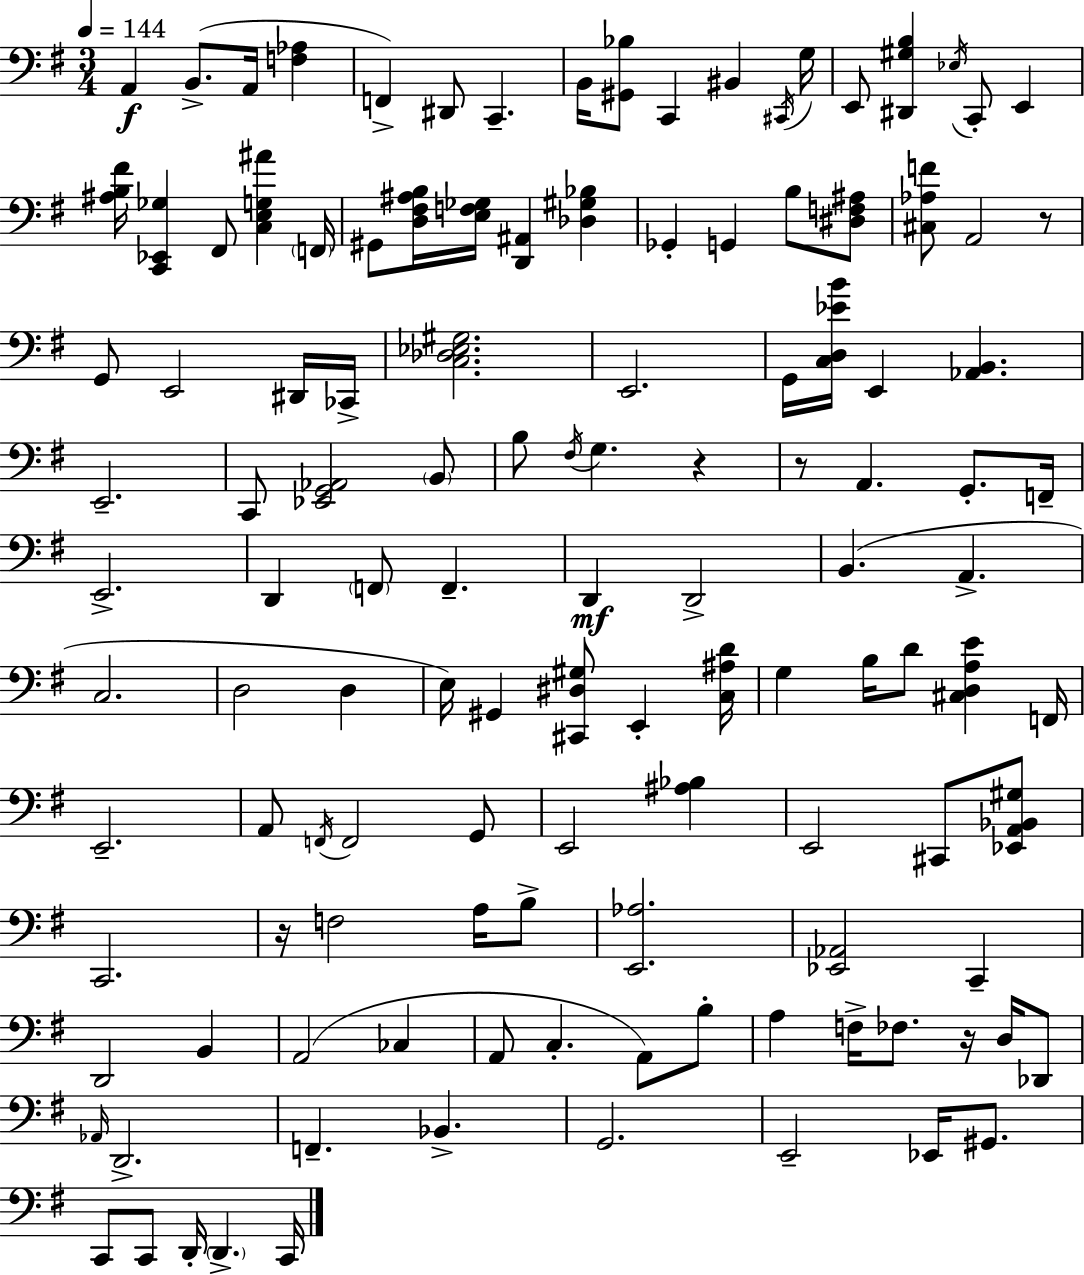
A2/q B2/e. A2/s [F3,Ab3]/q F2/q D#2/e C2/q. B2/s [G#2,Bb3]/e C2/q B#2/q {C#2/s} G3/s E2/e [D#2,G#3,B3]/q {Eb3/s} C2/e E2/q [A#3,B3,F#4]/s [C2,Eb2,Gb3]/q F#2/e [C3,E3,G3,A#4]/q F2/s G#2/e [D3,F#3,A#3,B3]/s [E3,F3,Gb3]/s [D2,A#2]/q [Db3,G#3,Bb3]/q Gb2/q G2/q B3/e [D#3,F3,A#3]/e [C#3,Ab3,F4]/e A2/h R/e G2/e E2/h D#2/s Cb2/s [C3,Db3,Eb3,G#3]/h. E2/h. G2/s [C3,D3,Eb4,B4]/s E2/q [Ab2,B2]/q. E2/h. C2/e [Eb2,G2,Ab2]/h B2/e B3/e {F#3/s} G3/q. R/q R/e A2/q. G2/e. F2/s E2/h. D2/q F2/e F2/q. D2/q D2/h B2/q. A2/q. C3/h. D3/h D3/q E3/s G#2/q [C#2,D#3,G#3]/e E2/q [C3,A#3,D4]/s G3/q B3/s D4/e [C#3,D3,A3,E4]/q F2/s E2/h. A2/e {F2/s} F2/h G2/e E2/h [A#3,Bb3]/q E2/h C#2/e [Eb2,A2,Bb2,G#3]/e C2/h. R/s F3/h A3/s B3/e [E2,Ab3]/h. [Eb2,Ab2]/h C2/q D2/h B2/q A2/h Cb3/q A2/e C3/q. A2/e B3/e A3/q F3/s Fb3/e. R/s D3/s Db2/e {Ab2/s} D2/h. F2/q. Bb2/q. G2/h. E2/h Eb2/s G#2/e. C2/e C2/e D2/s D2/q. C2/s